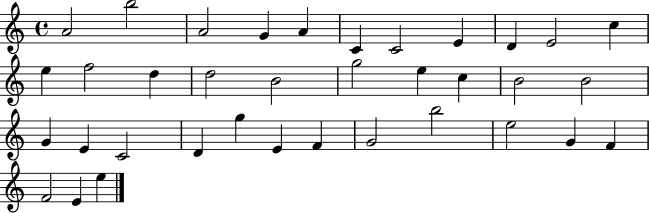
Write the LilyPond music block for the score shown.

{
  \clef treble
  \time 4/4
  \defaultTimeSignature
  \key c \major
  a'2 b''2 | a'2 g'4 a'4 | c'4 c'2 e'4 | d'4 e'2 c''4 | \break e''4 f''2 d''4 | d''2 b'2 | g''2 e''4 c''4 | b'2 b'2 | \break g'4 e'4 c'2 | d'4 g''4 e'4 f'4 | g'2 b''2 | e''2 g'4 f'4 | \break f'2 e'4 e''4 | \bar "|."
}